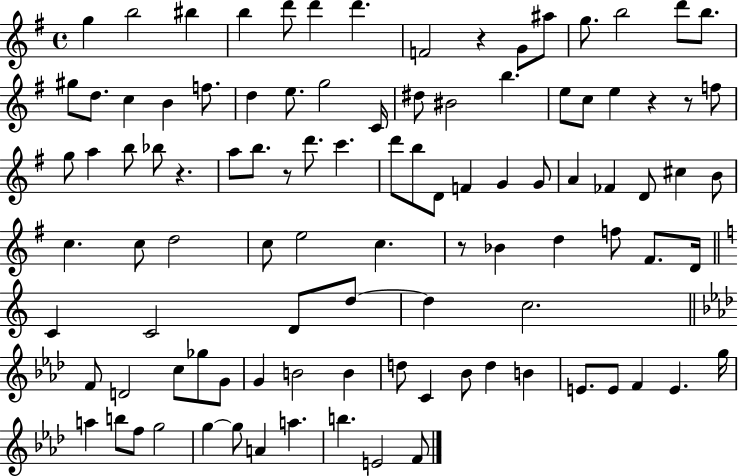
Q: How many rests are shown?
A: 6